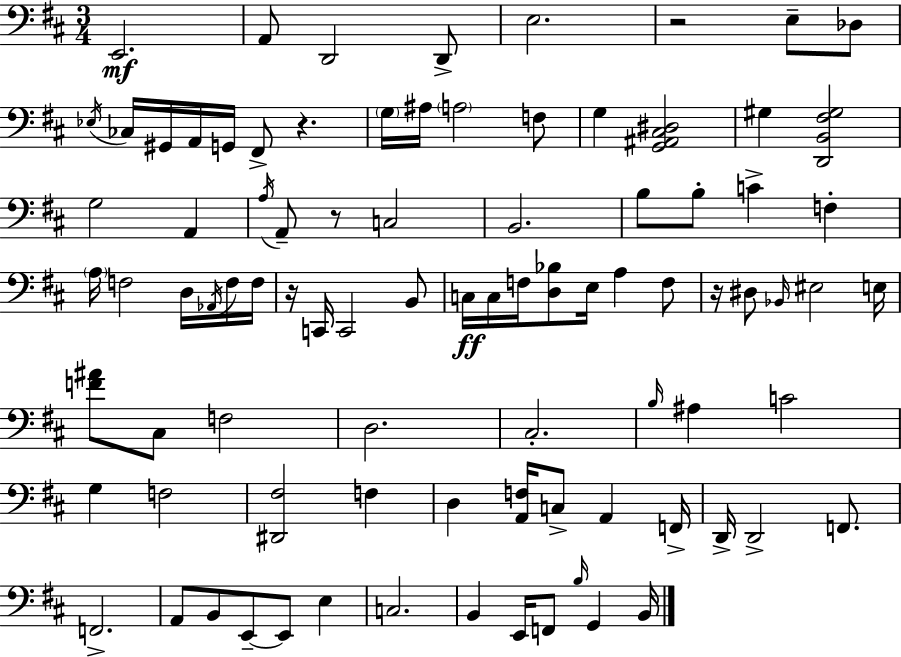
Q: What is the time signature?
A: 3/4